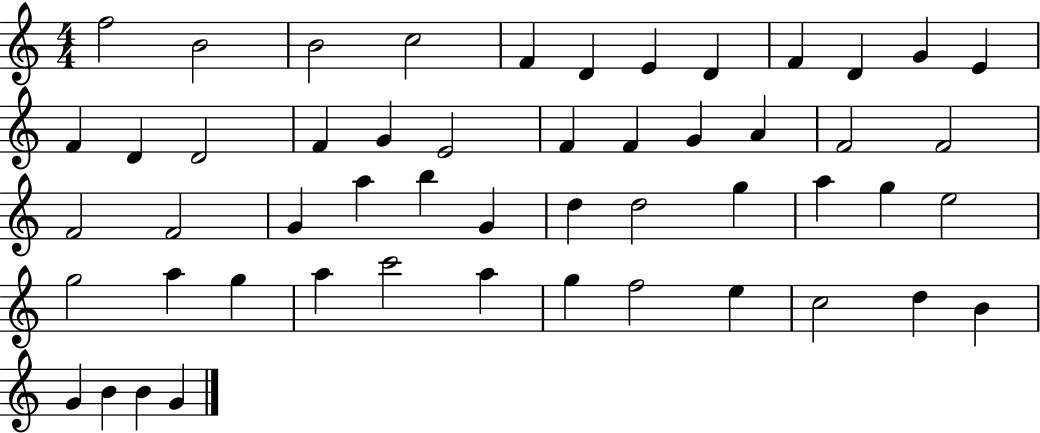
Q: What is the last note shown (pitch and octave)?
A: G4